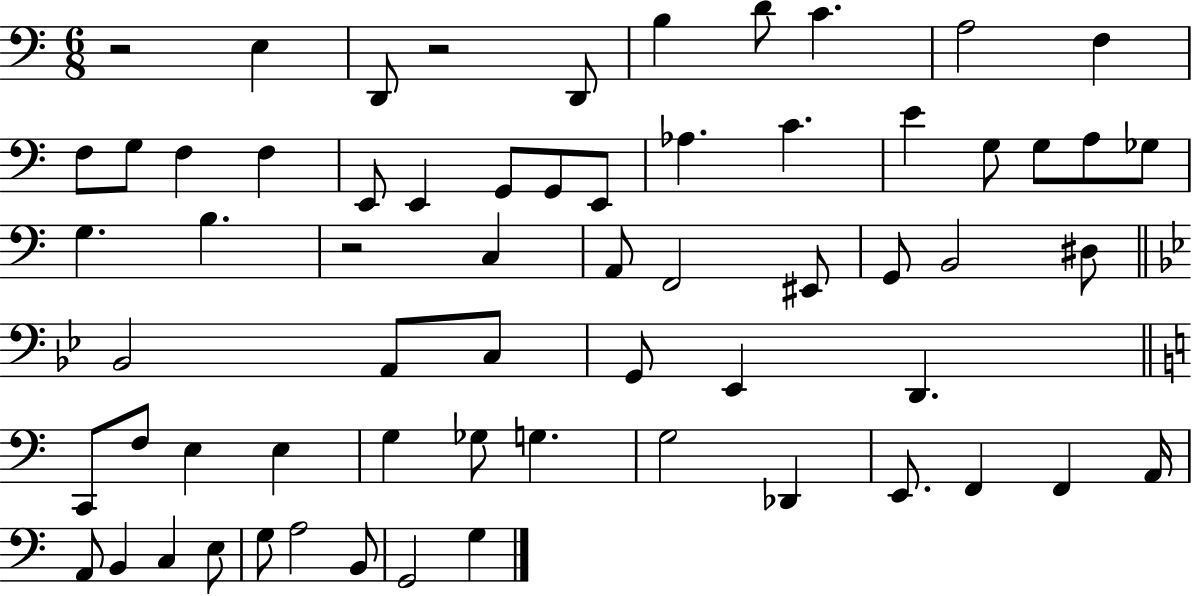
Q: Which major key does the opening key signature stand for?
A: C major